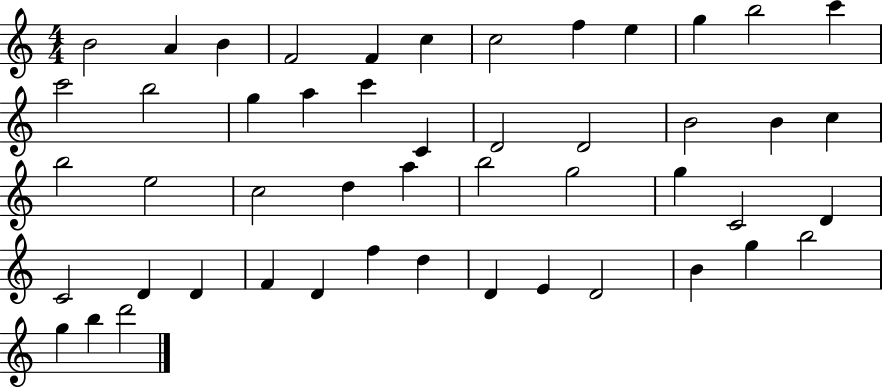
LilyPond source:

{
  \clef treble
  \numericTimeSignature
  \time 4/4
  \key c \major
  b'2 a'4 b'4 | f'2 f'4 c''4 | c''2 f''4 e''4 | g''4 b''2 c'''4 | \break c'''2 b''2 | g''4 a''4 c'''4 c'4 | d'2 d'2 | b'2 b'4 c''4 | \break b''2 e''2 | c''2 d''4 a''4 | b''2 g''2 | g''4 c'2 d'4 | \break c'2 d'4 d'4 | f'4 d'4 f''4 d''4 | d'4 e'4 d'2 | b'4 g''4 b''2 | \break g''4 b''4 d'''2 | \bar "|."
}